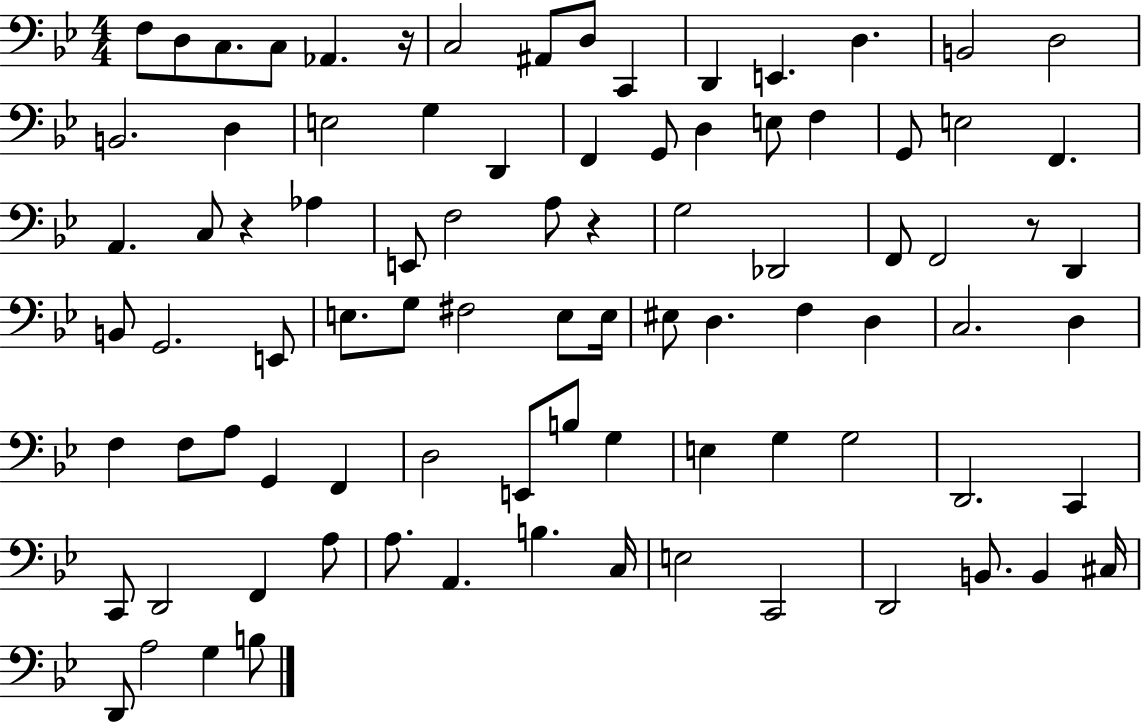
F3/e D3/e C3/e. C3/e Ab2/q. R/s C3/h A#2/e D3/e C2/q D2/q E2/q. D3/q. B2/h D3/h B2/h. D3/q E3/h G3/q D2/q F2/q G2/e D3/q E3/e F3/q G2/e E3/h F2/q. A2/q. C3/e R/q Ab3/q E2/e F3/h A3/e R/q G3/h Db2/h F2/e F2/h R/e D2/q B2/e G2/h. E2/e E3/e. G3/e F#3/h E3/e E3/s E#3/e D3/q. F3/q D3/q C3/h. D3/q F3/q F3/e A3/e G2/q F2/q D3/h E2/e B3/e G3/q E3/q G3/q G3/h D2/h. C2/q C2/e D2/h F2/q A3/e A3/e. A2/q. B3/q. C3/s E3/h C2/h D2/h B2/e. B2/q C#3/s D2/e A3/h G3/q B3/e